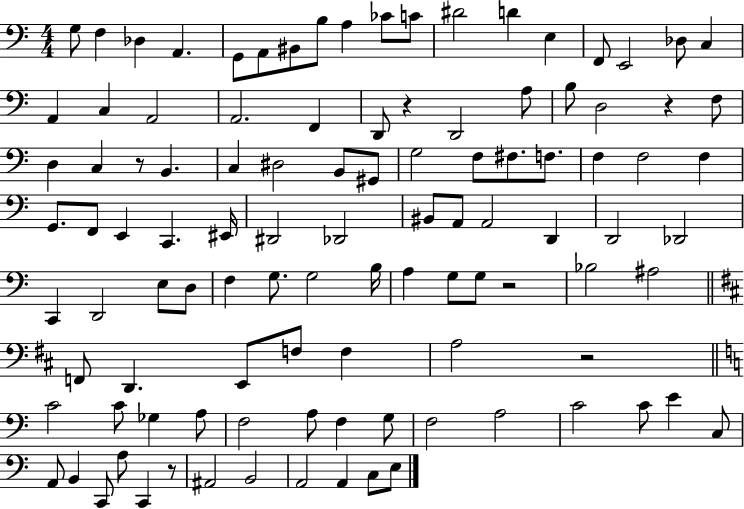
X:1
T:
M:4/4
L:1/8
K:C clef=bass
G, F,2 _D,2 A,,3 | G,, A,, ^B,, =B, A,2 _C =C | ^D4 =D2 E,2 | F,, E,,4 _D, C,2 |
A,,2 C,2 A,,4 | A,,6 F,,2 | D,, z2 D,,4 A, | B, D,4 z2 F, |
D,2 C,2 z B,,3 | C,2 ^D,4 B,, ^G,, | G,4 F, ^F,3/2 =F,3/2 | F,2 F,4 F,2 |
G,,3/2 F,, E,,2 C,,3 ^E,,/2 | ^D,,4 _D,,4 | ^B,, A,, A,,4 D,,2 | D,,4 _D,,4 |
C,,2 D,,4 E, D, | F,2 G,3/2 G,4 B,/2 | A,2 G, G, z4 | _B,4 ^A,4 ||
K:D clef=bass
=F,, D,,3 E,, =F, =F,2 | A,4 z4 ||
K:Am clef=bass
C4 C _G,2 A, | F,4 A, F,2 G, | F,4 A,4 | C4 C E2 C, |
A,, B,,2 C,, A, C,,2 z | ^A,,4 B,,4 | A,,4 A,,2 C, E, |]